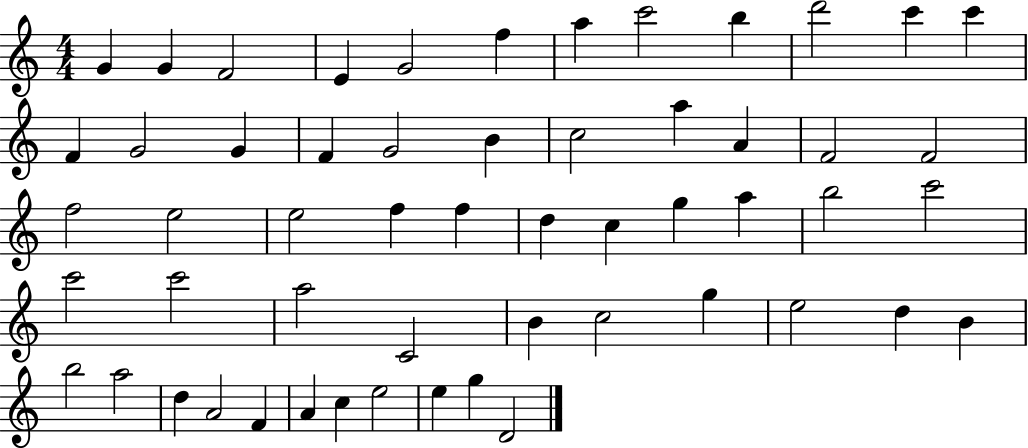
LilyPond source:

{
  \clef treble
  \numericTimeSignature
  \time 4/4
  \key c \major
  g'4 g'4 f'2 | e'4 g'2 f''4 | a''4 c'''2 b''4 | d'''2 c'''4 c'''4 | \break f'4 g'2 g'4 | f'4 g'2 b'4 | c''2 a''4 a'4 | f'2 f'2 | \break f''2 e''2 | e''2 f''4 f''4 | d''4 c''4 g''4 a''4 | b''2 c'''2 | \break c'''2 c'''2 | a''2 c'2 | b'4 c''2 g''4 | e''2 d''4 b'4 | \break b''2 a''2 | d''4 a'2 f'4 | a'4 c''4 e''2 | e''4 g''4 d'2 | \break \bar "|."
}